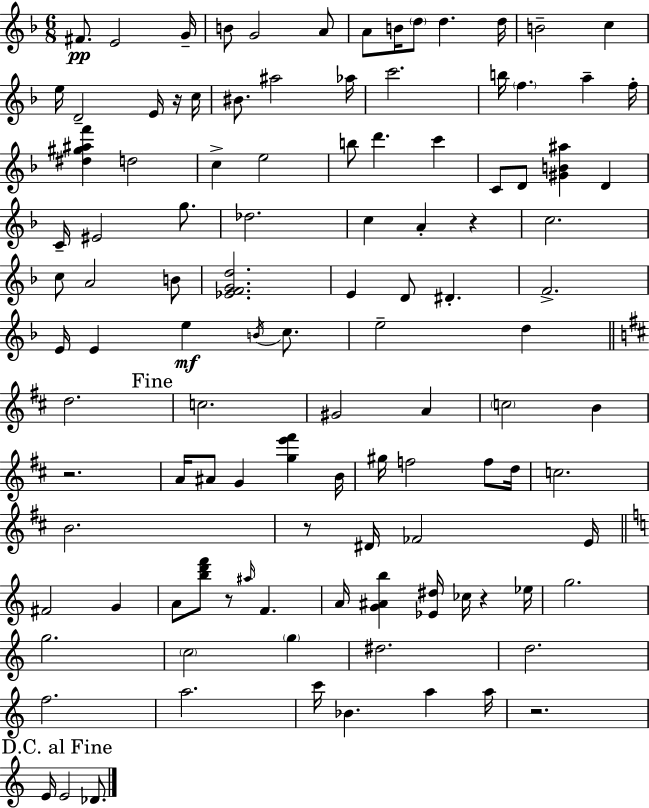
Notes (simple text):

F#4/e. E4/h G4/s B4/e G4/h A4/e A4/e B4/s D5/e D5/q. D5/s B4/h C5/q E5/s D4/h E4/s R/s C5/s B#4/e. A#5/h Ab5/s C6/h. B5/s F5/q. A5/q F5/s [D#5,G#5,A#5,F6]/q D5/h C5/q E5/h B5/e D6/q. C6/q C4/e D4/e [G#4,B4,A#5]/q D4/q C4/s E#4/h G5/e. Db5/h. C5/q A4/q R/q C5/h. C5/e A4/h B4/e [Eb4,F4,G4,D5]/h. E4/q D4/e D#4/q. F4/h. E4/s E4/q E5/q {B4/s} C5/e. E5/h D5/q D5/h. C5/h. G#4/h A4/q C5/h B4/q R/h. A4/s A#4/e G4/q [G5,E6,F#6]/q B4/s G#5/s F5/h F5/e D5/s C5/h. B4/h. R/e D#4/s Fb4/h E4/s F#4/h G4/q A4/e [B5,D6,F6]/e R/e {A#5/s} F4/q. A4/s [G4,A#4,B5]/q [Eb4,D#5]/s Cb5/s R/q Eb5/s G5/h. G5/h. C5/h G5/q D#5/h. D5/h. F5/h. A5/h. C6/s Bb4/q. A5/q A5/s R/h. E4/s E4/h Db4/e.